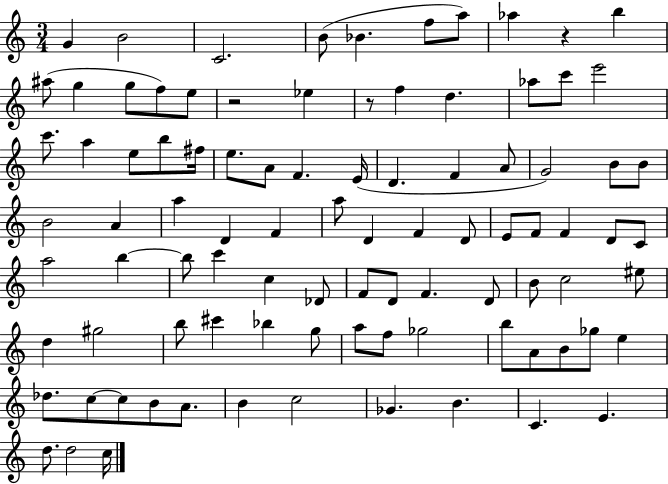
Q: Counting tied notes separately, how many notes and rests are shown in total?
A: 93